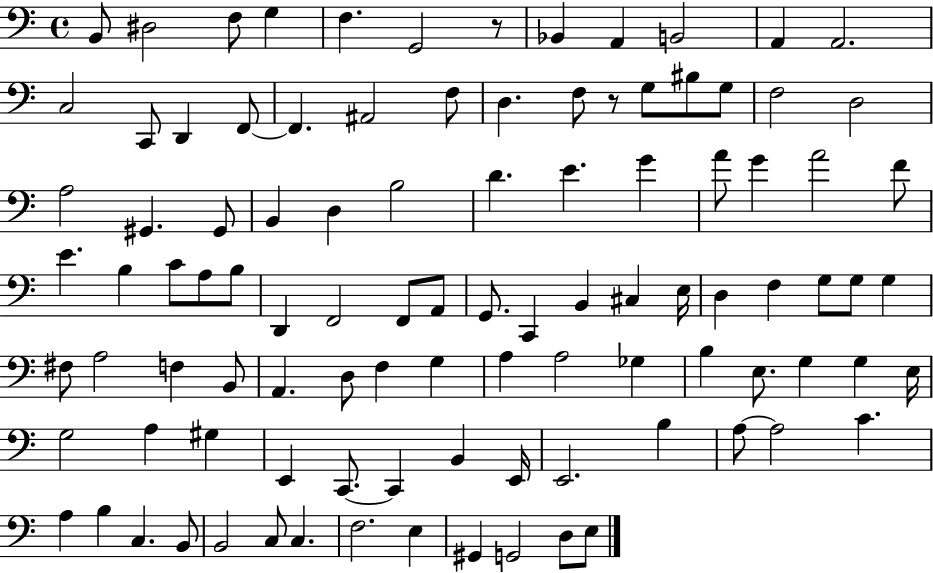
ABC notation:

X:1
T:
M:C
L:1/8
K:C clef=bass
B,, ^D,4 F, G,2 | F,3 G,,4 z | _B,,2 A,,2 =B,,4 | A,,2 A,,6 |
C,4 C,, D,,2 F,,- | F,,3 ^A,,4 F, | D,3 F, z G, ^B, G, | F,4 D,4 |
A,4 ^G,,3 ^G,, | B,,2 D,2 B,4 | D3 E3 G2 | A G2 A4 F |
E3 B,2 C A, B, | D,,2 F,,4 F,, A,, | G,,3/2 C,,2 B,,2 ^C,2 E,/2 | D,2 F,2 G, G, G,2 |
^F, A,4 =F,2 B,, | A,,3 D, F,2 G,2 | A,2 A,4 _G,2 | B,2 E,3/2 G,2 G,2 E,/2 |
G,4 A,2 ^G,2 | E,,2 C,,3/2- C,,2 B,,2 E,,/2 | E,,6 B,2 | A,- A,4 C3 |
A,2 B,2 C,3 B,, | B,,4 C, C,3 | F,6 E,2 | ^G,,2 =G,,4 D, E, |]